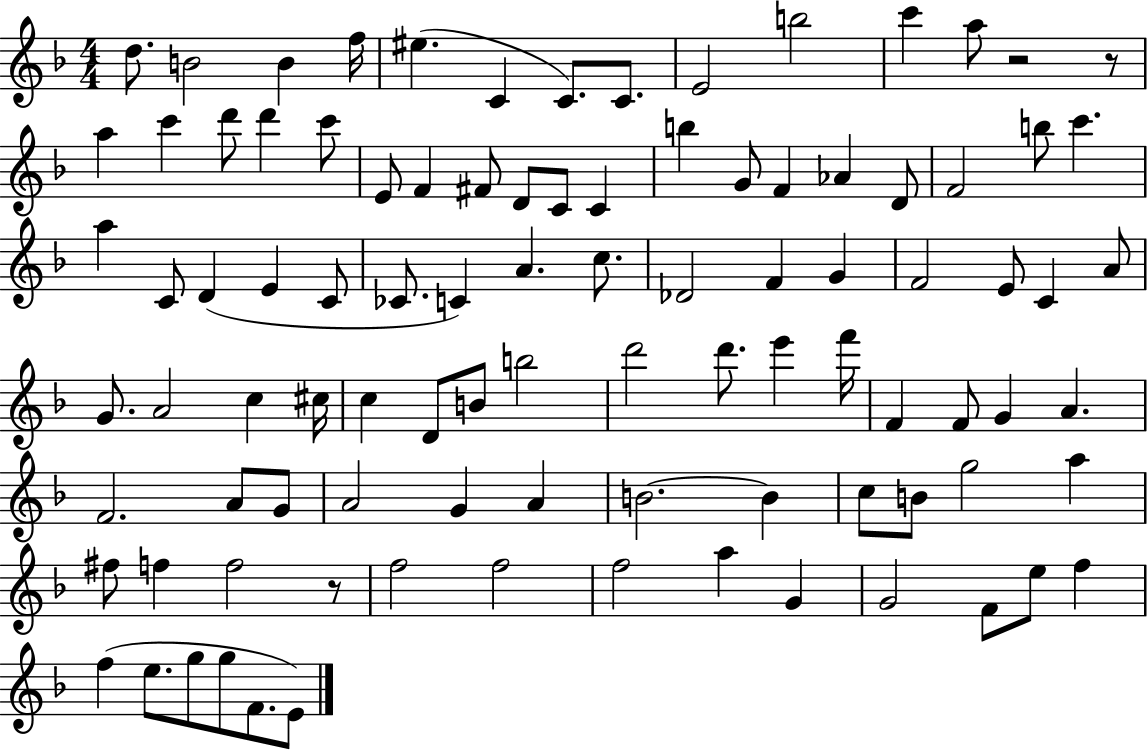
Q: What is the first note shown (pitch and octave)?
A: D5